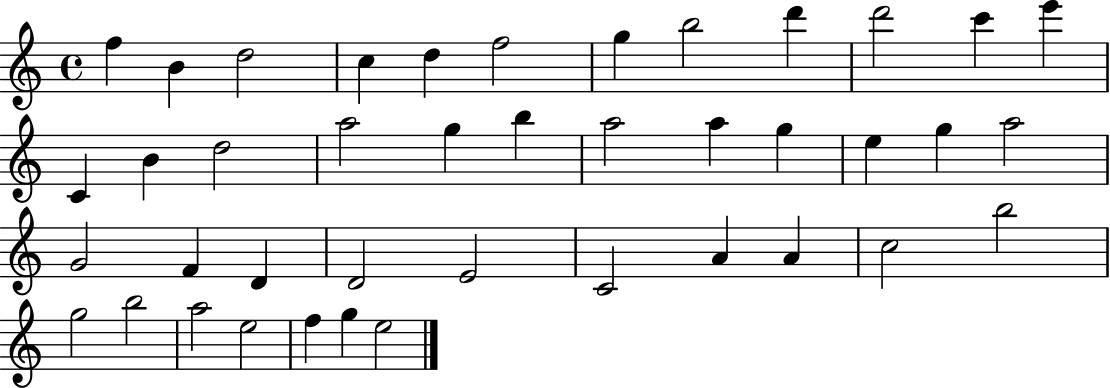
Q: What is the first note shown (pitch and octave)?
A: F5